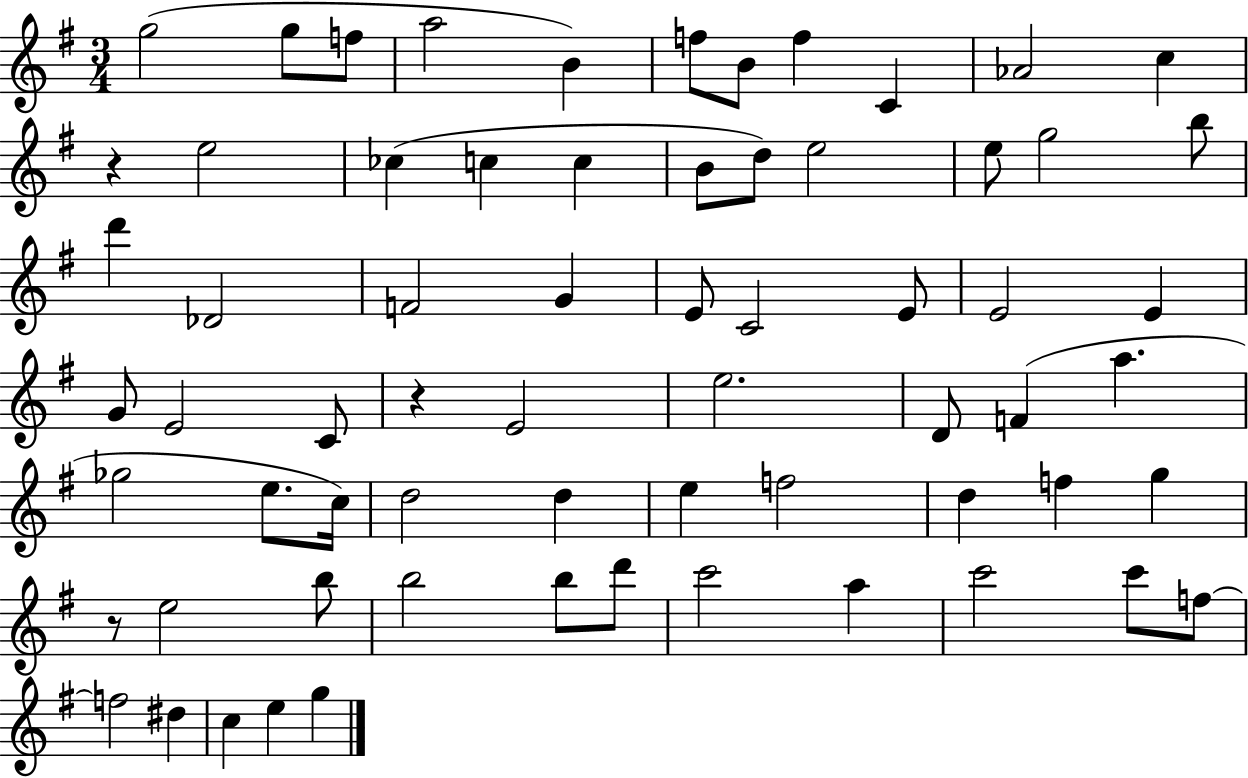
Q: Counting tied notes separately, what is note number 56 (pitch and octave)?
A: C6